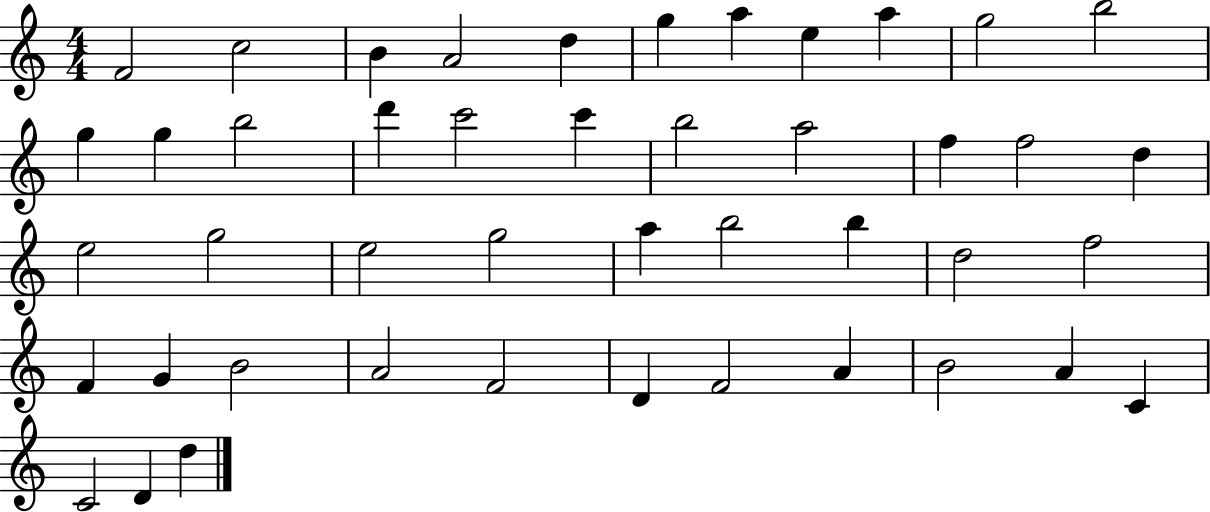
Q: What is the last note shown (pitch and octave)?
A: D5